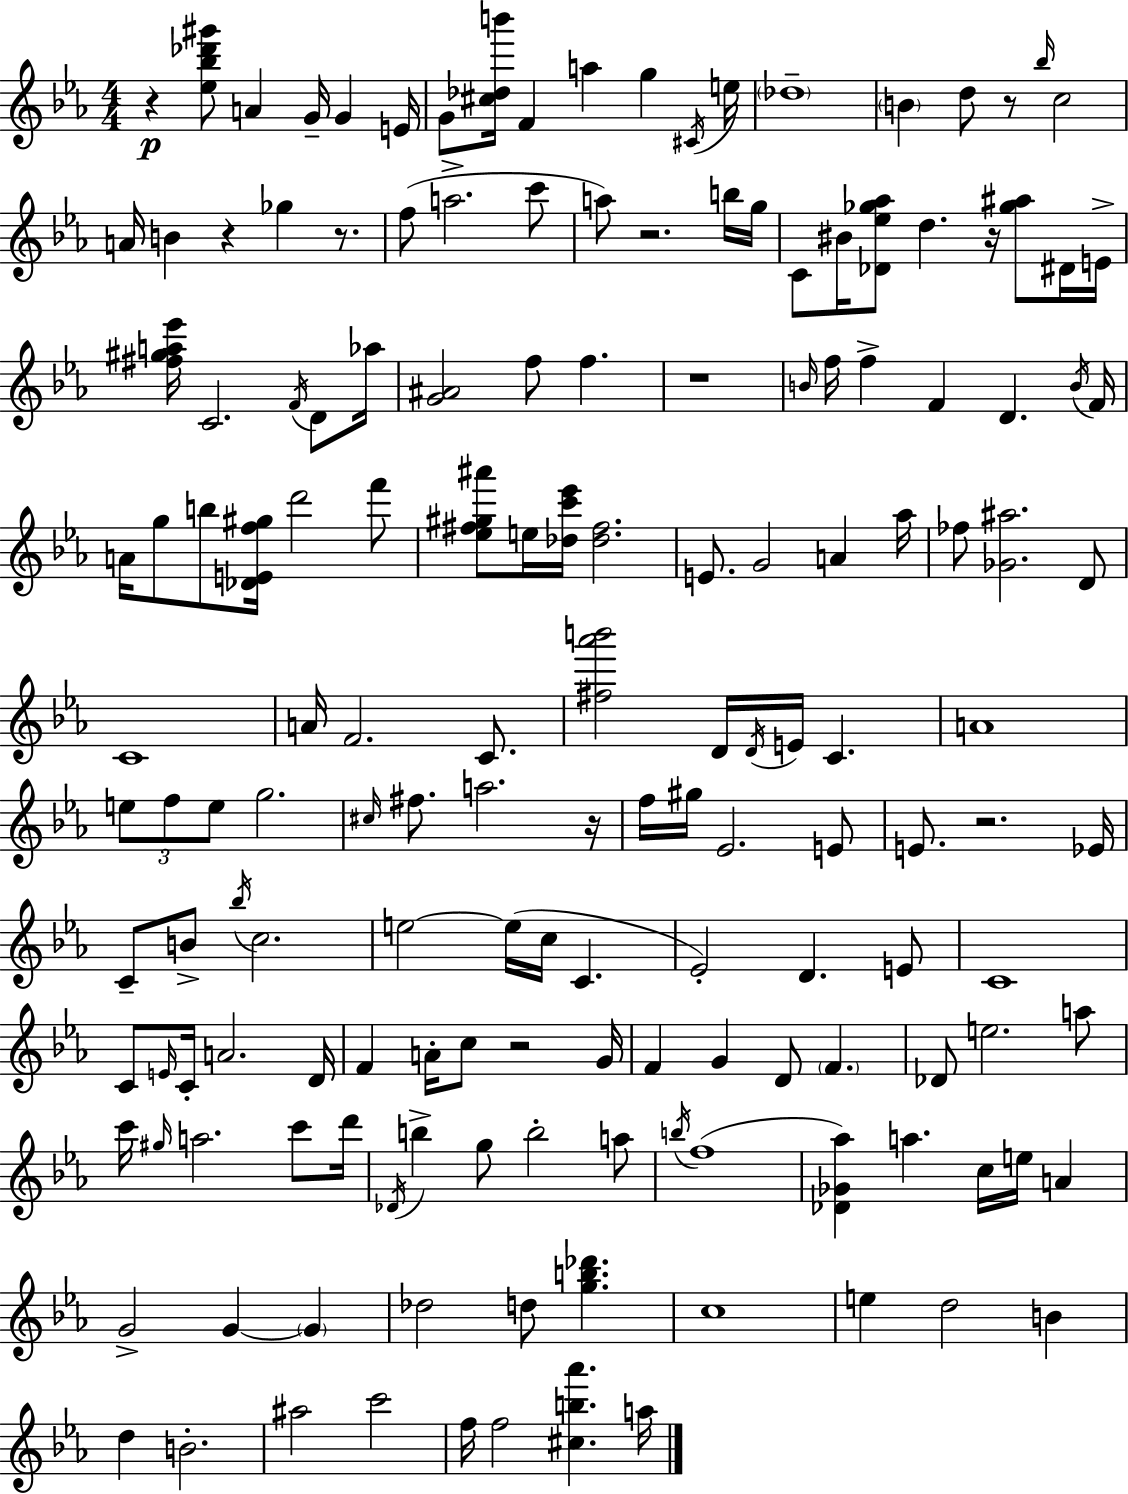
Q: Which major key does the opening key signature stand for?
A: Eb major